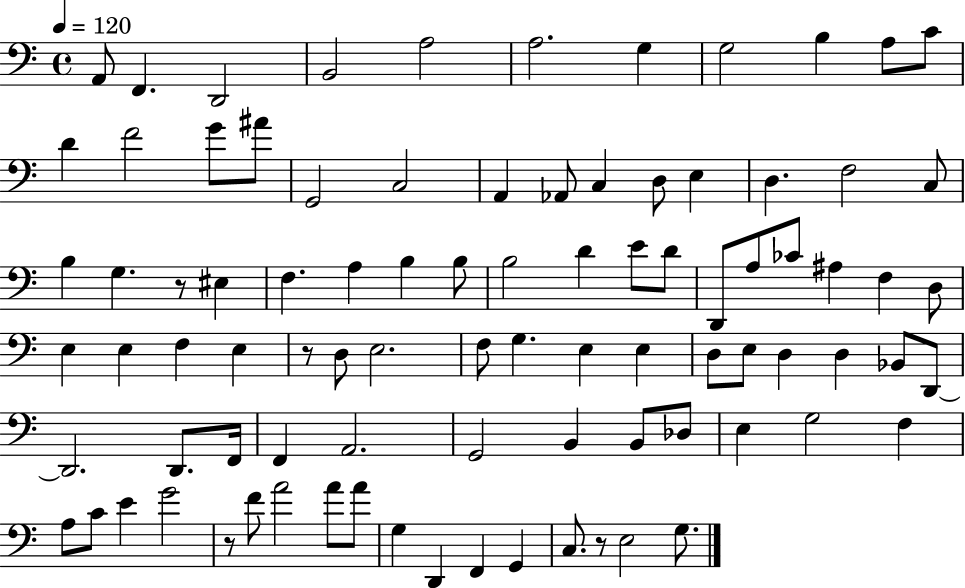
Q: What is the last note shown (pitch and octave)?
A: G3